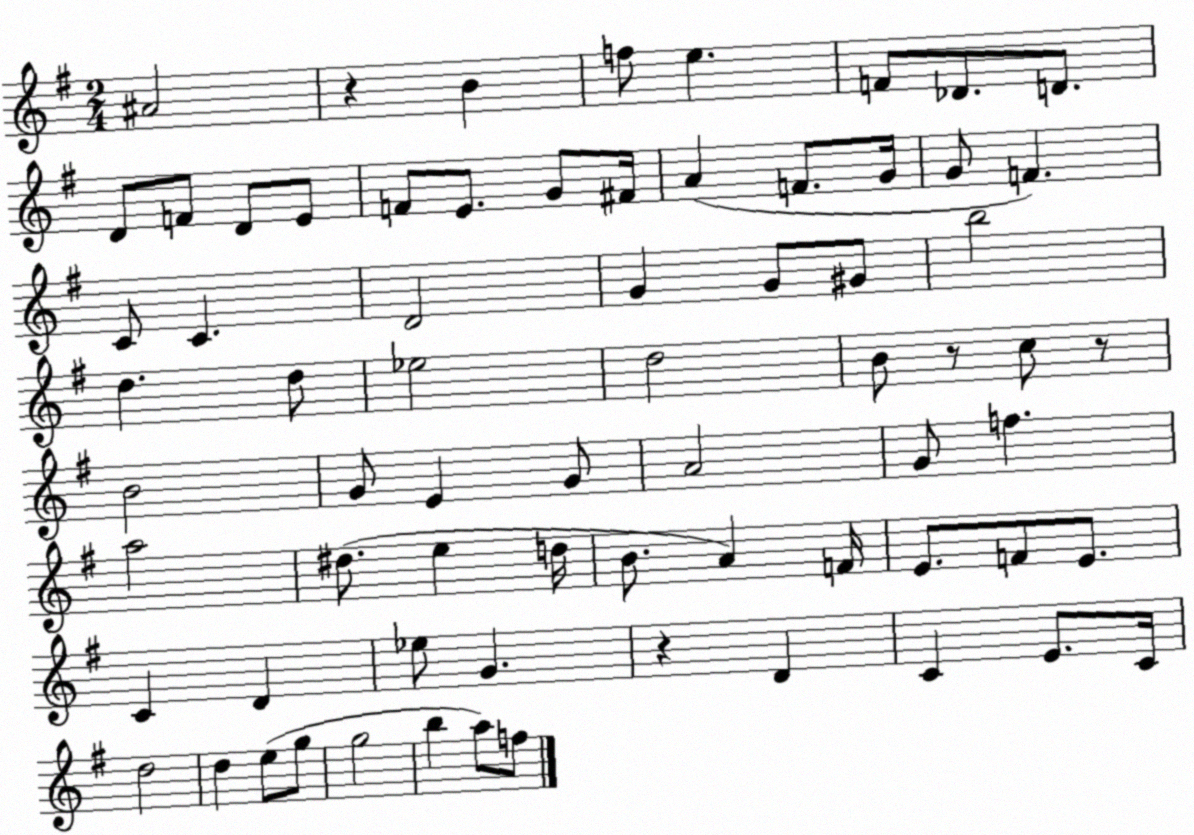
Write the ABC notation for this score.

X:1
T:
M:2/4
L:1/8
K:G
^A4 | z2 B2 | =f e3 | =F _D3/2 =D3/2 |
D =F D E | =F E3/2 G ^F/2 | (A2 =F3/2 G/2 | G =F3) |
C C3 | D4 | G2 G ^G | b4 |
d3 d | _e4 | d4 | B z c z |
B4 | G E2 G | A4 | G =f3 |
a4 | (^d3/2 e2 =d/2 | B3/2 A2) =F/2 | E3/2 =F E3/2 |
C2 D2 | _e G3 | z2 D2 | C2 E3/2 C/2 |
d4 | d2 (e g | g4 | b2 a) =f |]